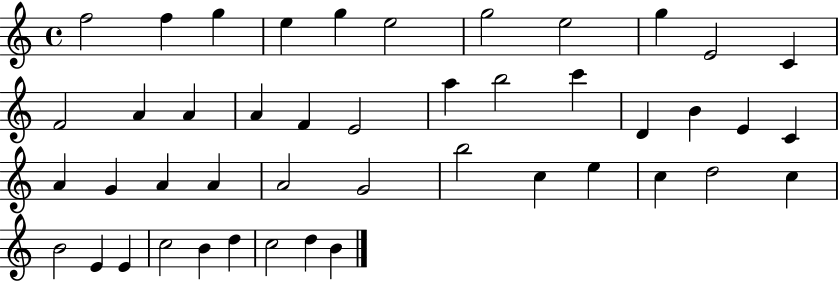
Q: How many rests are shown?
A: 0